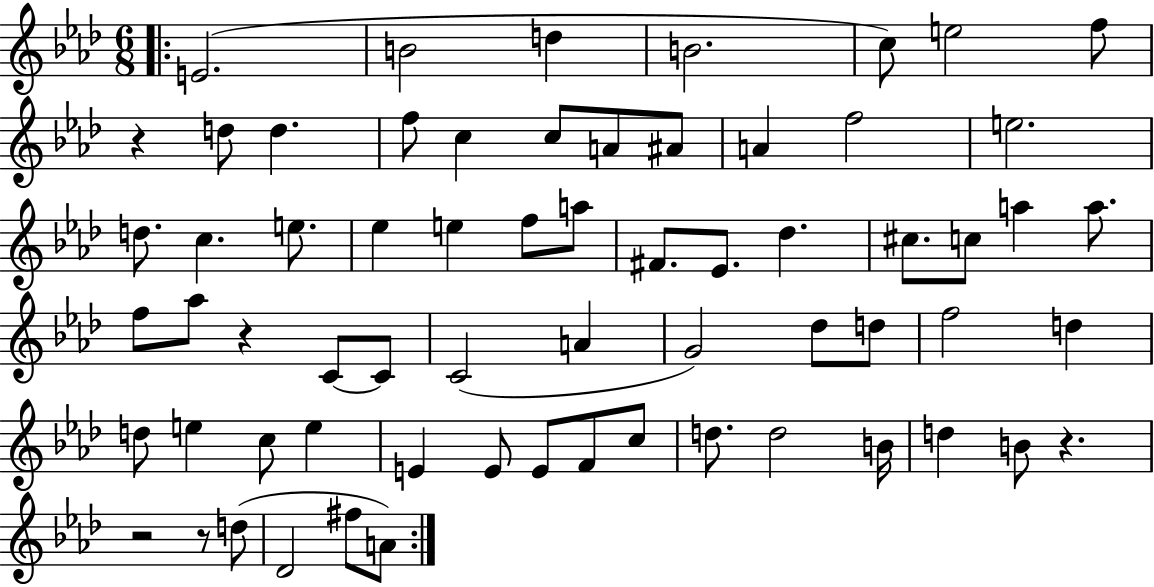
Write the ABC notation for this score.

X:1
T:
M:6/8
L:1/8
K:Ab
|: (=E6 | =B4 =d2 | =B6 | c) =e4 f |
z2 =d =d3 | f c2 c =A ^A | =A2 f4 | =e6 |
=d3/2 c3 =e3/2 | e2 =e2 f =a | ^F3/2 E3/2 d3 | ^c3/2 =c =a2 =a3/2 |
f a z2 C- C | (C4 =A2 | G4) d =d | f4 =d2 |
=d =e2 c =e2 | =E2 =E =E F c | =d3/2 =d4 =B/2 | =d2 =B z3 |
z4 z (=d | D4 ^f =A) :|